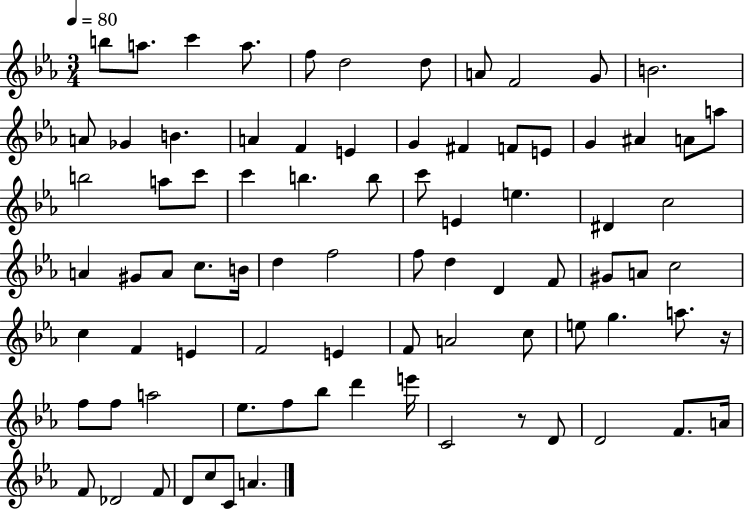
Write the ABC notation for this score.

X:1
T:
M:3/4
L:1/8
Q:1/4=80
K:Eb
=b =a3/2 c'2 =a3/2 | f d4 d | =A F4 G | =B6 |
=A _G2 =B3 | =A2 F2 =E2 | G2 ^F2 =F =E | G2 ^A2 =A =a |
=b4 =a c' | c'2 =b3 =b | c' =E2 =e3 | ^D2 c4 |
=A2 ^G =A c3/2 =B/2 | d2 f4 | f d2 D2 F | ^G =A c4 |
c2 F2 =E2 | F4 =E2 | F =A4 c | =e g3 =a3/2 z/2 |
f f =a4 | e3/2 f b d'2 =e'/2 | C4 z D | D4 F3/2 =A/2 |
F _D4 F | D c C =A3 |]